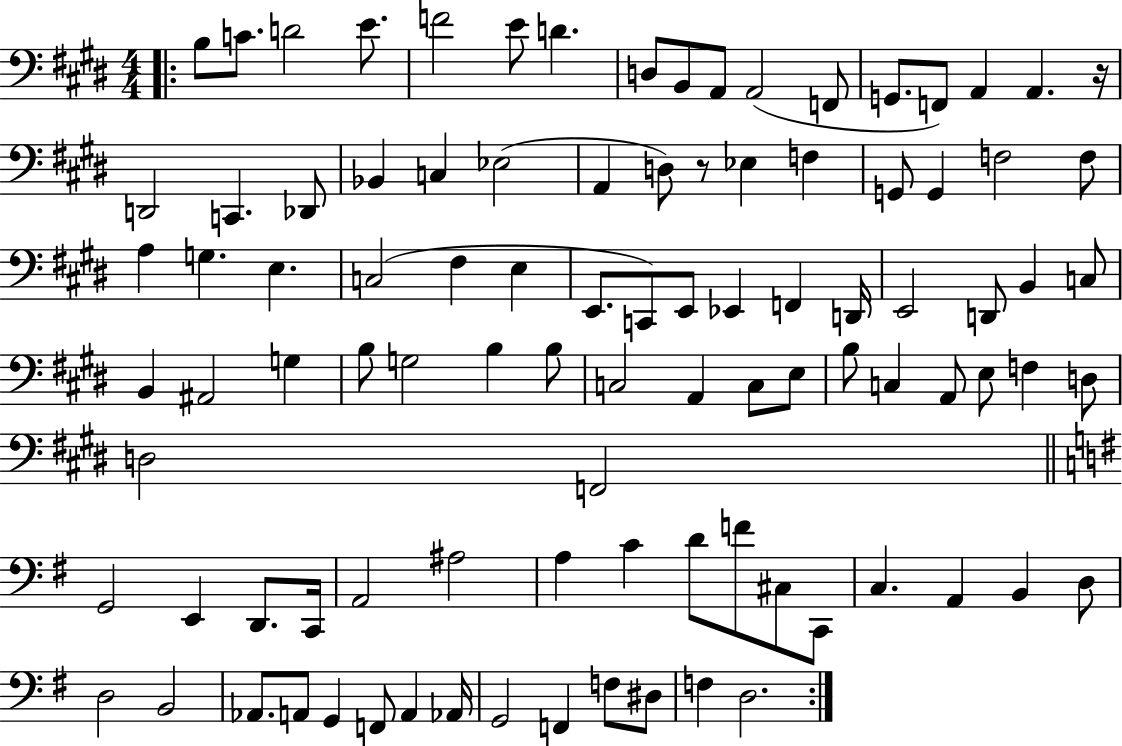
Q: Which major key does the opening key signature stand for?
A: E major